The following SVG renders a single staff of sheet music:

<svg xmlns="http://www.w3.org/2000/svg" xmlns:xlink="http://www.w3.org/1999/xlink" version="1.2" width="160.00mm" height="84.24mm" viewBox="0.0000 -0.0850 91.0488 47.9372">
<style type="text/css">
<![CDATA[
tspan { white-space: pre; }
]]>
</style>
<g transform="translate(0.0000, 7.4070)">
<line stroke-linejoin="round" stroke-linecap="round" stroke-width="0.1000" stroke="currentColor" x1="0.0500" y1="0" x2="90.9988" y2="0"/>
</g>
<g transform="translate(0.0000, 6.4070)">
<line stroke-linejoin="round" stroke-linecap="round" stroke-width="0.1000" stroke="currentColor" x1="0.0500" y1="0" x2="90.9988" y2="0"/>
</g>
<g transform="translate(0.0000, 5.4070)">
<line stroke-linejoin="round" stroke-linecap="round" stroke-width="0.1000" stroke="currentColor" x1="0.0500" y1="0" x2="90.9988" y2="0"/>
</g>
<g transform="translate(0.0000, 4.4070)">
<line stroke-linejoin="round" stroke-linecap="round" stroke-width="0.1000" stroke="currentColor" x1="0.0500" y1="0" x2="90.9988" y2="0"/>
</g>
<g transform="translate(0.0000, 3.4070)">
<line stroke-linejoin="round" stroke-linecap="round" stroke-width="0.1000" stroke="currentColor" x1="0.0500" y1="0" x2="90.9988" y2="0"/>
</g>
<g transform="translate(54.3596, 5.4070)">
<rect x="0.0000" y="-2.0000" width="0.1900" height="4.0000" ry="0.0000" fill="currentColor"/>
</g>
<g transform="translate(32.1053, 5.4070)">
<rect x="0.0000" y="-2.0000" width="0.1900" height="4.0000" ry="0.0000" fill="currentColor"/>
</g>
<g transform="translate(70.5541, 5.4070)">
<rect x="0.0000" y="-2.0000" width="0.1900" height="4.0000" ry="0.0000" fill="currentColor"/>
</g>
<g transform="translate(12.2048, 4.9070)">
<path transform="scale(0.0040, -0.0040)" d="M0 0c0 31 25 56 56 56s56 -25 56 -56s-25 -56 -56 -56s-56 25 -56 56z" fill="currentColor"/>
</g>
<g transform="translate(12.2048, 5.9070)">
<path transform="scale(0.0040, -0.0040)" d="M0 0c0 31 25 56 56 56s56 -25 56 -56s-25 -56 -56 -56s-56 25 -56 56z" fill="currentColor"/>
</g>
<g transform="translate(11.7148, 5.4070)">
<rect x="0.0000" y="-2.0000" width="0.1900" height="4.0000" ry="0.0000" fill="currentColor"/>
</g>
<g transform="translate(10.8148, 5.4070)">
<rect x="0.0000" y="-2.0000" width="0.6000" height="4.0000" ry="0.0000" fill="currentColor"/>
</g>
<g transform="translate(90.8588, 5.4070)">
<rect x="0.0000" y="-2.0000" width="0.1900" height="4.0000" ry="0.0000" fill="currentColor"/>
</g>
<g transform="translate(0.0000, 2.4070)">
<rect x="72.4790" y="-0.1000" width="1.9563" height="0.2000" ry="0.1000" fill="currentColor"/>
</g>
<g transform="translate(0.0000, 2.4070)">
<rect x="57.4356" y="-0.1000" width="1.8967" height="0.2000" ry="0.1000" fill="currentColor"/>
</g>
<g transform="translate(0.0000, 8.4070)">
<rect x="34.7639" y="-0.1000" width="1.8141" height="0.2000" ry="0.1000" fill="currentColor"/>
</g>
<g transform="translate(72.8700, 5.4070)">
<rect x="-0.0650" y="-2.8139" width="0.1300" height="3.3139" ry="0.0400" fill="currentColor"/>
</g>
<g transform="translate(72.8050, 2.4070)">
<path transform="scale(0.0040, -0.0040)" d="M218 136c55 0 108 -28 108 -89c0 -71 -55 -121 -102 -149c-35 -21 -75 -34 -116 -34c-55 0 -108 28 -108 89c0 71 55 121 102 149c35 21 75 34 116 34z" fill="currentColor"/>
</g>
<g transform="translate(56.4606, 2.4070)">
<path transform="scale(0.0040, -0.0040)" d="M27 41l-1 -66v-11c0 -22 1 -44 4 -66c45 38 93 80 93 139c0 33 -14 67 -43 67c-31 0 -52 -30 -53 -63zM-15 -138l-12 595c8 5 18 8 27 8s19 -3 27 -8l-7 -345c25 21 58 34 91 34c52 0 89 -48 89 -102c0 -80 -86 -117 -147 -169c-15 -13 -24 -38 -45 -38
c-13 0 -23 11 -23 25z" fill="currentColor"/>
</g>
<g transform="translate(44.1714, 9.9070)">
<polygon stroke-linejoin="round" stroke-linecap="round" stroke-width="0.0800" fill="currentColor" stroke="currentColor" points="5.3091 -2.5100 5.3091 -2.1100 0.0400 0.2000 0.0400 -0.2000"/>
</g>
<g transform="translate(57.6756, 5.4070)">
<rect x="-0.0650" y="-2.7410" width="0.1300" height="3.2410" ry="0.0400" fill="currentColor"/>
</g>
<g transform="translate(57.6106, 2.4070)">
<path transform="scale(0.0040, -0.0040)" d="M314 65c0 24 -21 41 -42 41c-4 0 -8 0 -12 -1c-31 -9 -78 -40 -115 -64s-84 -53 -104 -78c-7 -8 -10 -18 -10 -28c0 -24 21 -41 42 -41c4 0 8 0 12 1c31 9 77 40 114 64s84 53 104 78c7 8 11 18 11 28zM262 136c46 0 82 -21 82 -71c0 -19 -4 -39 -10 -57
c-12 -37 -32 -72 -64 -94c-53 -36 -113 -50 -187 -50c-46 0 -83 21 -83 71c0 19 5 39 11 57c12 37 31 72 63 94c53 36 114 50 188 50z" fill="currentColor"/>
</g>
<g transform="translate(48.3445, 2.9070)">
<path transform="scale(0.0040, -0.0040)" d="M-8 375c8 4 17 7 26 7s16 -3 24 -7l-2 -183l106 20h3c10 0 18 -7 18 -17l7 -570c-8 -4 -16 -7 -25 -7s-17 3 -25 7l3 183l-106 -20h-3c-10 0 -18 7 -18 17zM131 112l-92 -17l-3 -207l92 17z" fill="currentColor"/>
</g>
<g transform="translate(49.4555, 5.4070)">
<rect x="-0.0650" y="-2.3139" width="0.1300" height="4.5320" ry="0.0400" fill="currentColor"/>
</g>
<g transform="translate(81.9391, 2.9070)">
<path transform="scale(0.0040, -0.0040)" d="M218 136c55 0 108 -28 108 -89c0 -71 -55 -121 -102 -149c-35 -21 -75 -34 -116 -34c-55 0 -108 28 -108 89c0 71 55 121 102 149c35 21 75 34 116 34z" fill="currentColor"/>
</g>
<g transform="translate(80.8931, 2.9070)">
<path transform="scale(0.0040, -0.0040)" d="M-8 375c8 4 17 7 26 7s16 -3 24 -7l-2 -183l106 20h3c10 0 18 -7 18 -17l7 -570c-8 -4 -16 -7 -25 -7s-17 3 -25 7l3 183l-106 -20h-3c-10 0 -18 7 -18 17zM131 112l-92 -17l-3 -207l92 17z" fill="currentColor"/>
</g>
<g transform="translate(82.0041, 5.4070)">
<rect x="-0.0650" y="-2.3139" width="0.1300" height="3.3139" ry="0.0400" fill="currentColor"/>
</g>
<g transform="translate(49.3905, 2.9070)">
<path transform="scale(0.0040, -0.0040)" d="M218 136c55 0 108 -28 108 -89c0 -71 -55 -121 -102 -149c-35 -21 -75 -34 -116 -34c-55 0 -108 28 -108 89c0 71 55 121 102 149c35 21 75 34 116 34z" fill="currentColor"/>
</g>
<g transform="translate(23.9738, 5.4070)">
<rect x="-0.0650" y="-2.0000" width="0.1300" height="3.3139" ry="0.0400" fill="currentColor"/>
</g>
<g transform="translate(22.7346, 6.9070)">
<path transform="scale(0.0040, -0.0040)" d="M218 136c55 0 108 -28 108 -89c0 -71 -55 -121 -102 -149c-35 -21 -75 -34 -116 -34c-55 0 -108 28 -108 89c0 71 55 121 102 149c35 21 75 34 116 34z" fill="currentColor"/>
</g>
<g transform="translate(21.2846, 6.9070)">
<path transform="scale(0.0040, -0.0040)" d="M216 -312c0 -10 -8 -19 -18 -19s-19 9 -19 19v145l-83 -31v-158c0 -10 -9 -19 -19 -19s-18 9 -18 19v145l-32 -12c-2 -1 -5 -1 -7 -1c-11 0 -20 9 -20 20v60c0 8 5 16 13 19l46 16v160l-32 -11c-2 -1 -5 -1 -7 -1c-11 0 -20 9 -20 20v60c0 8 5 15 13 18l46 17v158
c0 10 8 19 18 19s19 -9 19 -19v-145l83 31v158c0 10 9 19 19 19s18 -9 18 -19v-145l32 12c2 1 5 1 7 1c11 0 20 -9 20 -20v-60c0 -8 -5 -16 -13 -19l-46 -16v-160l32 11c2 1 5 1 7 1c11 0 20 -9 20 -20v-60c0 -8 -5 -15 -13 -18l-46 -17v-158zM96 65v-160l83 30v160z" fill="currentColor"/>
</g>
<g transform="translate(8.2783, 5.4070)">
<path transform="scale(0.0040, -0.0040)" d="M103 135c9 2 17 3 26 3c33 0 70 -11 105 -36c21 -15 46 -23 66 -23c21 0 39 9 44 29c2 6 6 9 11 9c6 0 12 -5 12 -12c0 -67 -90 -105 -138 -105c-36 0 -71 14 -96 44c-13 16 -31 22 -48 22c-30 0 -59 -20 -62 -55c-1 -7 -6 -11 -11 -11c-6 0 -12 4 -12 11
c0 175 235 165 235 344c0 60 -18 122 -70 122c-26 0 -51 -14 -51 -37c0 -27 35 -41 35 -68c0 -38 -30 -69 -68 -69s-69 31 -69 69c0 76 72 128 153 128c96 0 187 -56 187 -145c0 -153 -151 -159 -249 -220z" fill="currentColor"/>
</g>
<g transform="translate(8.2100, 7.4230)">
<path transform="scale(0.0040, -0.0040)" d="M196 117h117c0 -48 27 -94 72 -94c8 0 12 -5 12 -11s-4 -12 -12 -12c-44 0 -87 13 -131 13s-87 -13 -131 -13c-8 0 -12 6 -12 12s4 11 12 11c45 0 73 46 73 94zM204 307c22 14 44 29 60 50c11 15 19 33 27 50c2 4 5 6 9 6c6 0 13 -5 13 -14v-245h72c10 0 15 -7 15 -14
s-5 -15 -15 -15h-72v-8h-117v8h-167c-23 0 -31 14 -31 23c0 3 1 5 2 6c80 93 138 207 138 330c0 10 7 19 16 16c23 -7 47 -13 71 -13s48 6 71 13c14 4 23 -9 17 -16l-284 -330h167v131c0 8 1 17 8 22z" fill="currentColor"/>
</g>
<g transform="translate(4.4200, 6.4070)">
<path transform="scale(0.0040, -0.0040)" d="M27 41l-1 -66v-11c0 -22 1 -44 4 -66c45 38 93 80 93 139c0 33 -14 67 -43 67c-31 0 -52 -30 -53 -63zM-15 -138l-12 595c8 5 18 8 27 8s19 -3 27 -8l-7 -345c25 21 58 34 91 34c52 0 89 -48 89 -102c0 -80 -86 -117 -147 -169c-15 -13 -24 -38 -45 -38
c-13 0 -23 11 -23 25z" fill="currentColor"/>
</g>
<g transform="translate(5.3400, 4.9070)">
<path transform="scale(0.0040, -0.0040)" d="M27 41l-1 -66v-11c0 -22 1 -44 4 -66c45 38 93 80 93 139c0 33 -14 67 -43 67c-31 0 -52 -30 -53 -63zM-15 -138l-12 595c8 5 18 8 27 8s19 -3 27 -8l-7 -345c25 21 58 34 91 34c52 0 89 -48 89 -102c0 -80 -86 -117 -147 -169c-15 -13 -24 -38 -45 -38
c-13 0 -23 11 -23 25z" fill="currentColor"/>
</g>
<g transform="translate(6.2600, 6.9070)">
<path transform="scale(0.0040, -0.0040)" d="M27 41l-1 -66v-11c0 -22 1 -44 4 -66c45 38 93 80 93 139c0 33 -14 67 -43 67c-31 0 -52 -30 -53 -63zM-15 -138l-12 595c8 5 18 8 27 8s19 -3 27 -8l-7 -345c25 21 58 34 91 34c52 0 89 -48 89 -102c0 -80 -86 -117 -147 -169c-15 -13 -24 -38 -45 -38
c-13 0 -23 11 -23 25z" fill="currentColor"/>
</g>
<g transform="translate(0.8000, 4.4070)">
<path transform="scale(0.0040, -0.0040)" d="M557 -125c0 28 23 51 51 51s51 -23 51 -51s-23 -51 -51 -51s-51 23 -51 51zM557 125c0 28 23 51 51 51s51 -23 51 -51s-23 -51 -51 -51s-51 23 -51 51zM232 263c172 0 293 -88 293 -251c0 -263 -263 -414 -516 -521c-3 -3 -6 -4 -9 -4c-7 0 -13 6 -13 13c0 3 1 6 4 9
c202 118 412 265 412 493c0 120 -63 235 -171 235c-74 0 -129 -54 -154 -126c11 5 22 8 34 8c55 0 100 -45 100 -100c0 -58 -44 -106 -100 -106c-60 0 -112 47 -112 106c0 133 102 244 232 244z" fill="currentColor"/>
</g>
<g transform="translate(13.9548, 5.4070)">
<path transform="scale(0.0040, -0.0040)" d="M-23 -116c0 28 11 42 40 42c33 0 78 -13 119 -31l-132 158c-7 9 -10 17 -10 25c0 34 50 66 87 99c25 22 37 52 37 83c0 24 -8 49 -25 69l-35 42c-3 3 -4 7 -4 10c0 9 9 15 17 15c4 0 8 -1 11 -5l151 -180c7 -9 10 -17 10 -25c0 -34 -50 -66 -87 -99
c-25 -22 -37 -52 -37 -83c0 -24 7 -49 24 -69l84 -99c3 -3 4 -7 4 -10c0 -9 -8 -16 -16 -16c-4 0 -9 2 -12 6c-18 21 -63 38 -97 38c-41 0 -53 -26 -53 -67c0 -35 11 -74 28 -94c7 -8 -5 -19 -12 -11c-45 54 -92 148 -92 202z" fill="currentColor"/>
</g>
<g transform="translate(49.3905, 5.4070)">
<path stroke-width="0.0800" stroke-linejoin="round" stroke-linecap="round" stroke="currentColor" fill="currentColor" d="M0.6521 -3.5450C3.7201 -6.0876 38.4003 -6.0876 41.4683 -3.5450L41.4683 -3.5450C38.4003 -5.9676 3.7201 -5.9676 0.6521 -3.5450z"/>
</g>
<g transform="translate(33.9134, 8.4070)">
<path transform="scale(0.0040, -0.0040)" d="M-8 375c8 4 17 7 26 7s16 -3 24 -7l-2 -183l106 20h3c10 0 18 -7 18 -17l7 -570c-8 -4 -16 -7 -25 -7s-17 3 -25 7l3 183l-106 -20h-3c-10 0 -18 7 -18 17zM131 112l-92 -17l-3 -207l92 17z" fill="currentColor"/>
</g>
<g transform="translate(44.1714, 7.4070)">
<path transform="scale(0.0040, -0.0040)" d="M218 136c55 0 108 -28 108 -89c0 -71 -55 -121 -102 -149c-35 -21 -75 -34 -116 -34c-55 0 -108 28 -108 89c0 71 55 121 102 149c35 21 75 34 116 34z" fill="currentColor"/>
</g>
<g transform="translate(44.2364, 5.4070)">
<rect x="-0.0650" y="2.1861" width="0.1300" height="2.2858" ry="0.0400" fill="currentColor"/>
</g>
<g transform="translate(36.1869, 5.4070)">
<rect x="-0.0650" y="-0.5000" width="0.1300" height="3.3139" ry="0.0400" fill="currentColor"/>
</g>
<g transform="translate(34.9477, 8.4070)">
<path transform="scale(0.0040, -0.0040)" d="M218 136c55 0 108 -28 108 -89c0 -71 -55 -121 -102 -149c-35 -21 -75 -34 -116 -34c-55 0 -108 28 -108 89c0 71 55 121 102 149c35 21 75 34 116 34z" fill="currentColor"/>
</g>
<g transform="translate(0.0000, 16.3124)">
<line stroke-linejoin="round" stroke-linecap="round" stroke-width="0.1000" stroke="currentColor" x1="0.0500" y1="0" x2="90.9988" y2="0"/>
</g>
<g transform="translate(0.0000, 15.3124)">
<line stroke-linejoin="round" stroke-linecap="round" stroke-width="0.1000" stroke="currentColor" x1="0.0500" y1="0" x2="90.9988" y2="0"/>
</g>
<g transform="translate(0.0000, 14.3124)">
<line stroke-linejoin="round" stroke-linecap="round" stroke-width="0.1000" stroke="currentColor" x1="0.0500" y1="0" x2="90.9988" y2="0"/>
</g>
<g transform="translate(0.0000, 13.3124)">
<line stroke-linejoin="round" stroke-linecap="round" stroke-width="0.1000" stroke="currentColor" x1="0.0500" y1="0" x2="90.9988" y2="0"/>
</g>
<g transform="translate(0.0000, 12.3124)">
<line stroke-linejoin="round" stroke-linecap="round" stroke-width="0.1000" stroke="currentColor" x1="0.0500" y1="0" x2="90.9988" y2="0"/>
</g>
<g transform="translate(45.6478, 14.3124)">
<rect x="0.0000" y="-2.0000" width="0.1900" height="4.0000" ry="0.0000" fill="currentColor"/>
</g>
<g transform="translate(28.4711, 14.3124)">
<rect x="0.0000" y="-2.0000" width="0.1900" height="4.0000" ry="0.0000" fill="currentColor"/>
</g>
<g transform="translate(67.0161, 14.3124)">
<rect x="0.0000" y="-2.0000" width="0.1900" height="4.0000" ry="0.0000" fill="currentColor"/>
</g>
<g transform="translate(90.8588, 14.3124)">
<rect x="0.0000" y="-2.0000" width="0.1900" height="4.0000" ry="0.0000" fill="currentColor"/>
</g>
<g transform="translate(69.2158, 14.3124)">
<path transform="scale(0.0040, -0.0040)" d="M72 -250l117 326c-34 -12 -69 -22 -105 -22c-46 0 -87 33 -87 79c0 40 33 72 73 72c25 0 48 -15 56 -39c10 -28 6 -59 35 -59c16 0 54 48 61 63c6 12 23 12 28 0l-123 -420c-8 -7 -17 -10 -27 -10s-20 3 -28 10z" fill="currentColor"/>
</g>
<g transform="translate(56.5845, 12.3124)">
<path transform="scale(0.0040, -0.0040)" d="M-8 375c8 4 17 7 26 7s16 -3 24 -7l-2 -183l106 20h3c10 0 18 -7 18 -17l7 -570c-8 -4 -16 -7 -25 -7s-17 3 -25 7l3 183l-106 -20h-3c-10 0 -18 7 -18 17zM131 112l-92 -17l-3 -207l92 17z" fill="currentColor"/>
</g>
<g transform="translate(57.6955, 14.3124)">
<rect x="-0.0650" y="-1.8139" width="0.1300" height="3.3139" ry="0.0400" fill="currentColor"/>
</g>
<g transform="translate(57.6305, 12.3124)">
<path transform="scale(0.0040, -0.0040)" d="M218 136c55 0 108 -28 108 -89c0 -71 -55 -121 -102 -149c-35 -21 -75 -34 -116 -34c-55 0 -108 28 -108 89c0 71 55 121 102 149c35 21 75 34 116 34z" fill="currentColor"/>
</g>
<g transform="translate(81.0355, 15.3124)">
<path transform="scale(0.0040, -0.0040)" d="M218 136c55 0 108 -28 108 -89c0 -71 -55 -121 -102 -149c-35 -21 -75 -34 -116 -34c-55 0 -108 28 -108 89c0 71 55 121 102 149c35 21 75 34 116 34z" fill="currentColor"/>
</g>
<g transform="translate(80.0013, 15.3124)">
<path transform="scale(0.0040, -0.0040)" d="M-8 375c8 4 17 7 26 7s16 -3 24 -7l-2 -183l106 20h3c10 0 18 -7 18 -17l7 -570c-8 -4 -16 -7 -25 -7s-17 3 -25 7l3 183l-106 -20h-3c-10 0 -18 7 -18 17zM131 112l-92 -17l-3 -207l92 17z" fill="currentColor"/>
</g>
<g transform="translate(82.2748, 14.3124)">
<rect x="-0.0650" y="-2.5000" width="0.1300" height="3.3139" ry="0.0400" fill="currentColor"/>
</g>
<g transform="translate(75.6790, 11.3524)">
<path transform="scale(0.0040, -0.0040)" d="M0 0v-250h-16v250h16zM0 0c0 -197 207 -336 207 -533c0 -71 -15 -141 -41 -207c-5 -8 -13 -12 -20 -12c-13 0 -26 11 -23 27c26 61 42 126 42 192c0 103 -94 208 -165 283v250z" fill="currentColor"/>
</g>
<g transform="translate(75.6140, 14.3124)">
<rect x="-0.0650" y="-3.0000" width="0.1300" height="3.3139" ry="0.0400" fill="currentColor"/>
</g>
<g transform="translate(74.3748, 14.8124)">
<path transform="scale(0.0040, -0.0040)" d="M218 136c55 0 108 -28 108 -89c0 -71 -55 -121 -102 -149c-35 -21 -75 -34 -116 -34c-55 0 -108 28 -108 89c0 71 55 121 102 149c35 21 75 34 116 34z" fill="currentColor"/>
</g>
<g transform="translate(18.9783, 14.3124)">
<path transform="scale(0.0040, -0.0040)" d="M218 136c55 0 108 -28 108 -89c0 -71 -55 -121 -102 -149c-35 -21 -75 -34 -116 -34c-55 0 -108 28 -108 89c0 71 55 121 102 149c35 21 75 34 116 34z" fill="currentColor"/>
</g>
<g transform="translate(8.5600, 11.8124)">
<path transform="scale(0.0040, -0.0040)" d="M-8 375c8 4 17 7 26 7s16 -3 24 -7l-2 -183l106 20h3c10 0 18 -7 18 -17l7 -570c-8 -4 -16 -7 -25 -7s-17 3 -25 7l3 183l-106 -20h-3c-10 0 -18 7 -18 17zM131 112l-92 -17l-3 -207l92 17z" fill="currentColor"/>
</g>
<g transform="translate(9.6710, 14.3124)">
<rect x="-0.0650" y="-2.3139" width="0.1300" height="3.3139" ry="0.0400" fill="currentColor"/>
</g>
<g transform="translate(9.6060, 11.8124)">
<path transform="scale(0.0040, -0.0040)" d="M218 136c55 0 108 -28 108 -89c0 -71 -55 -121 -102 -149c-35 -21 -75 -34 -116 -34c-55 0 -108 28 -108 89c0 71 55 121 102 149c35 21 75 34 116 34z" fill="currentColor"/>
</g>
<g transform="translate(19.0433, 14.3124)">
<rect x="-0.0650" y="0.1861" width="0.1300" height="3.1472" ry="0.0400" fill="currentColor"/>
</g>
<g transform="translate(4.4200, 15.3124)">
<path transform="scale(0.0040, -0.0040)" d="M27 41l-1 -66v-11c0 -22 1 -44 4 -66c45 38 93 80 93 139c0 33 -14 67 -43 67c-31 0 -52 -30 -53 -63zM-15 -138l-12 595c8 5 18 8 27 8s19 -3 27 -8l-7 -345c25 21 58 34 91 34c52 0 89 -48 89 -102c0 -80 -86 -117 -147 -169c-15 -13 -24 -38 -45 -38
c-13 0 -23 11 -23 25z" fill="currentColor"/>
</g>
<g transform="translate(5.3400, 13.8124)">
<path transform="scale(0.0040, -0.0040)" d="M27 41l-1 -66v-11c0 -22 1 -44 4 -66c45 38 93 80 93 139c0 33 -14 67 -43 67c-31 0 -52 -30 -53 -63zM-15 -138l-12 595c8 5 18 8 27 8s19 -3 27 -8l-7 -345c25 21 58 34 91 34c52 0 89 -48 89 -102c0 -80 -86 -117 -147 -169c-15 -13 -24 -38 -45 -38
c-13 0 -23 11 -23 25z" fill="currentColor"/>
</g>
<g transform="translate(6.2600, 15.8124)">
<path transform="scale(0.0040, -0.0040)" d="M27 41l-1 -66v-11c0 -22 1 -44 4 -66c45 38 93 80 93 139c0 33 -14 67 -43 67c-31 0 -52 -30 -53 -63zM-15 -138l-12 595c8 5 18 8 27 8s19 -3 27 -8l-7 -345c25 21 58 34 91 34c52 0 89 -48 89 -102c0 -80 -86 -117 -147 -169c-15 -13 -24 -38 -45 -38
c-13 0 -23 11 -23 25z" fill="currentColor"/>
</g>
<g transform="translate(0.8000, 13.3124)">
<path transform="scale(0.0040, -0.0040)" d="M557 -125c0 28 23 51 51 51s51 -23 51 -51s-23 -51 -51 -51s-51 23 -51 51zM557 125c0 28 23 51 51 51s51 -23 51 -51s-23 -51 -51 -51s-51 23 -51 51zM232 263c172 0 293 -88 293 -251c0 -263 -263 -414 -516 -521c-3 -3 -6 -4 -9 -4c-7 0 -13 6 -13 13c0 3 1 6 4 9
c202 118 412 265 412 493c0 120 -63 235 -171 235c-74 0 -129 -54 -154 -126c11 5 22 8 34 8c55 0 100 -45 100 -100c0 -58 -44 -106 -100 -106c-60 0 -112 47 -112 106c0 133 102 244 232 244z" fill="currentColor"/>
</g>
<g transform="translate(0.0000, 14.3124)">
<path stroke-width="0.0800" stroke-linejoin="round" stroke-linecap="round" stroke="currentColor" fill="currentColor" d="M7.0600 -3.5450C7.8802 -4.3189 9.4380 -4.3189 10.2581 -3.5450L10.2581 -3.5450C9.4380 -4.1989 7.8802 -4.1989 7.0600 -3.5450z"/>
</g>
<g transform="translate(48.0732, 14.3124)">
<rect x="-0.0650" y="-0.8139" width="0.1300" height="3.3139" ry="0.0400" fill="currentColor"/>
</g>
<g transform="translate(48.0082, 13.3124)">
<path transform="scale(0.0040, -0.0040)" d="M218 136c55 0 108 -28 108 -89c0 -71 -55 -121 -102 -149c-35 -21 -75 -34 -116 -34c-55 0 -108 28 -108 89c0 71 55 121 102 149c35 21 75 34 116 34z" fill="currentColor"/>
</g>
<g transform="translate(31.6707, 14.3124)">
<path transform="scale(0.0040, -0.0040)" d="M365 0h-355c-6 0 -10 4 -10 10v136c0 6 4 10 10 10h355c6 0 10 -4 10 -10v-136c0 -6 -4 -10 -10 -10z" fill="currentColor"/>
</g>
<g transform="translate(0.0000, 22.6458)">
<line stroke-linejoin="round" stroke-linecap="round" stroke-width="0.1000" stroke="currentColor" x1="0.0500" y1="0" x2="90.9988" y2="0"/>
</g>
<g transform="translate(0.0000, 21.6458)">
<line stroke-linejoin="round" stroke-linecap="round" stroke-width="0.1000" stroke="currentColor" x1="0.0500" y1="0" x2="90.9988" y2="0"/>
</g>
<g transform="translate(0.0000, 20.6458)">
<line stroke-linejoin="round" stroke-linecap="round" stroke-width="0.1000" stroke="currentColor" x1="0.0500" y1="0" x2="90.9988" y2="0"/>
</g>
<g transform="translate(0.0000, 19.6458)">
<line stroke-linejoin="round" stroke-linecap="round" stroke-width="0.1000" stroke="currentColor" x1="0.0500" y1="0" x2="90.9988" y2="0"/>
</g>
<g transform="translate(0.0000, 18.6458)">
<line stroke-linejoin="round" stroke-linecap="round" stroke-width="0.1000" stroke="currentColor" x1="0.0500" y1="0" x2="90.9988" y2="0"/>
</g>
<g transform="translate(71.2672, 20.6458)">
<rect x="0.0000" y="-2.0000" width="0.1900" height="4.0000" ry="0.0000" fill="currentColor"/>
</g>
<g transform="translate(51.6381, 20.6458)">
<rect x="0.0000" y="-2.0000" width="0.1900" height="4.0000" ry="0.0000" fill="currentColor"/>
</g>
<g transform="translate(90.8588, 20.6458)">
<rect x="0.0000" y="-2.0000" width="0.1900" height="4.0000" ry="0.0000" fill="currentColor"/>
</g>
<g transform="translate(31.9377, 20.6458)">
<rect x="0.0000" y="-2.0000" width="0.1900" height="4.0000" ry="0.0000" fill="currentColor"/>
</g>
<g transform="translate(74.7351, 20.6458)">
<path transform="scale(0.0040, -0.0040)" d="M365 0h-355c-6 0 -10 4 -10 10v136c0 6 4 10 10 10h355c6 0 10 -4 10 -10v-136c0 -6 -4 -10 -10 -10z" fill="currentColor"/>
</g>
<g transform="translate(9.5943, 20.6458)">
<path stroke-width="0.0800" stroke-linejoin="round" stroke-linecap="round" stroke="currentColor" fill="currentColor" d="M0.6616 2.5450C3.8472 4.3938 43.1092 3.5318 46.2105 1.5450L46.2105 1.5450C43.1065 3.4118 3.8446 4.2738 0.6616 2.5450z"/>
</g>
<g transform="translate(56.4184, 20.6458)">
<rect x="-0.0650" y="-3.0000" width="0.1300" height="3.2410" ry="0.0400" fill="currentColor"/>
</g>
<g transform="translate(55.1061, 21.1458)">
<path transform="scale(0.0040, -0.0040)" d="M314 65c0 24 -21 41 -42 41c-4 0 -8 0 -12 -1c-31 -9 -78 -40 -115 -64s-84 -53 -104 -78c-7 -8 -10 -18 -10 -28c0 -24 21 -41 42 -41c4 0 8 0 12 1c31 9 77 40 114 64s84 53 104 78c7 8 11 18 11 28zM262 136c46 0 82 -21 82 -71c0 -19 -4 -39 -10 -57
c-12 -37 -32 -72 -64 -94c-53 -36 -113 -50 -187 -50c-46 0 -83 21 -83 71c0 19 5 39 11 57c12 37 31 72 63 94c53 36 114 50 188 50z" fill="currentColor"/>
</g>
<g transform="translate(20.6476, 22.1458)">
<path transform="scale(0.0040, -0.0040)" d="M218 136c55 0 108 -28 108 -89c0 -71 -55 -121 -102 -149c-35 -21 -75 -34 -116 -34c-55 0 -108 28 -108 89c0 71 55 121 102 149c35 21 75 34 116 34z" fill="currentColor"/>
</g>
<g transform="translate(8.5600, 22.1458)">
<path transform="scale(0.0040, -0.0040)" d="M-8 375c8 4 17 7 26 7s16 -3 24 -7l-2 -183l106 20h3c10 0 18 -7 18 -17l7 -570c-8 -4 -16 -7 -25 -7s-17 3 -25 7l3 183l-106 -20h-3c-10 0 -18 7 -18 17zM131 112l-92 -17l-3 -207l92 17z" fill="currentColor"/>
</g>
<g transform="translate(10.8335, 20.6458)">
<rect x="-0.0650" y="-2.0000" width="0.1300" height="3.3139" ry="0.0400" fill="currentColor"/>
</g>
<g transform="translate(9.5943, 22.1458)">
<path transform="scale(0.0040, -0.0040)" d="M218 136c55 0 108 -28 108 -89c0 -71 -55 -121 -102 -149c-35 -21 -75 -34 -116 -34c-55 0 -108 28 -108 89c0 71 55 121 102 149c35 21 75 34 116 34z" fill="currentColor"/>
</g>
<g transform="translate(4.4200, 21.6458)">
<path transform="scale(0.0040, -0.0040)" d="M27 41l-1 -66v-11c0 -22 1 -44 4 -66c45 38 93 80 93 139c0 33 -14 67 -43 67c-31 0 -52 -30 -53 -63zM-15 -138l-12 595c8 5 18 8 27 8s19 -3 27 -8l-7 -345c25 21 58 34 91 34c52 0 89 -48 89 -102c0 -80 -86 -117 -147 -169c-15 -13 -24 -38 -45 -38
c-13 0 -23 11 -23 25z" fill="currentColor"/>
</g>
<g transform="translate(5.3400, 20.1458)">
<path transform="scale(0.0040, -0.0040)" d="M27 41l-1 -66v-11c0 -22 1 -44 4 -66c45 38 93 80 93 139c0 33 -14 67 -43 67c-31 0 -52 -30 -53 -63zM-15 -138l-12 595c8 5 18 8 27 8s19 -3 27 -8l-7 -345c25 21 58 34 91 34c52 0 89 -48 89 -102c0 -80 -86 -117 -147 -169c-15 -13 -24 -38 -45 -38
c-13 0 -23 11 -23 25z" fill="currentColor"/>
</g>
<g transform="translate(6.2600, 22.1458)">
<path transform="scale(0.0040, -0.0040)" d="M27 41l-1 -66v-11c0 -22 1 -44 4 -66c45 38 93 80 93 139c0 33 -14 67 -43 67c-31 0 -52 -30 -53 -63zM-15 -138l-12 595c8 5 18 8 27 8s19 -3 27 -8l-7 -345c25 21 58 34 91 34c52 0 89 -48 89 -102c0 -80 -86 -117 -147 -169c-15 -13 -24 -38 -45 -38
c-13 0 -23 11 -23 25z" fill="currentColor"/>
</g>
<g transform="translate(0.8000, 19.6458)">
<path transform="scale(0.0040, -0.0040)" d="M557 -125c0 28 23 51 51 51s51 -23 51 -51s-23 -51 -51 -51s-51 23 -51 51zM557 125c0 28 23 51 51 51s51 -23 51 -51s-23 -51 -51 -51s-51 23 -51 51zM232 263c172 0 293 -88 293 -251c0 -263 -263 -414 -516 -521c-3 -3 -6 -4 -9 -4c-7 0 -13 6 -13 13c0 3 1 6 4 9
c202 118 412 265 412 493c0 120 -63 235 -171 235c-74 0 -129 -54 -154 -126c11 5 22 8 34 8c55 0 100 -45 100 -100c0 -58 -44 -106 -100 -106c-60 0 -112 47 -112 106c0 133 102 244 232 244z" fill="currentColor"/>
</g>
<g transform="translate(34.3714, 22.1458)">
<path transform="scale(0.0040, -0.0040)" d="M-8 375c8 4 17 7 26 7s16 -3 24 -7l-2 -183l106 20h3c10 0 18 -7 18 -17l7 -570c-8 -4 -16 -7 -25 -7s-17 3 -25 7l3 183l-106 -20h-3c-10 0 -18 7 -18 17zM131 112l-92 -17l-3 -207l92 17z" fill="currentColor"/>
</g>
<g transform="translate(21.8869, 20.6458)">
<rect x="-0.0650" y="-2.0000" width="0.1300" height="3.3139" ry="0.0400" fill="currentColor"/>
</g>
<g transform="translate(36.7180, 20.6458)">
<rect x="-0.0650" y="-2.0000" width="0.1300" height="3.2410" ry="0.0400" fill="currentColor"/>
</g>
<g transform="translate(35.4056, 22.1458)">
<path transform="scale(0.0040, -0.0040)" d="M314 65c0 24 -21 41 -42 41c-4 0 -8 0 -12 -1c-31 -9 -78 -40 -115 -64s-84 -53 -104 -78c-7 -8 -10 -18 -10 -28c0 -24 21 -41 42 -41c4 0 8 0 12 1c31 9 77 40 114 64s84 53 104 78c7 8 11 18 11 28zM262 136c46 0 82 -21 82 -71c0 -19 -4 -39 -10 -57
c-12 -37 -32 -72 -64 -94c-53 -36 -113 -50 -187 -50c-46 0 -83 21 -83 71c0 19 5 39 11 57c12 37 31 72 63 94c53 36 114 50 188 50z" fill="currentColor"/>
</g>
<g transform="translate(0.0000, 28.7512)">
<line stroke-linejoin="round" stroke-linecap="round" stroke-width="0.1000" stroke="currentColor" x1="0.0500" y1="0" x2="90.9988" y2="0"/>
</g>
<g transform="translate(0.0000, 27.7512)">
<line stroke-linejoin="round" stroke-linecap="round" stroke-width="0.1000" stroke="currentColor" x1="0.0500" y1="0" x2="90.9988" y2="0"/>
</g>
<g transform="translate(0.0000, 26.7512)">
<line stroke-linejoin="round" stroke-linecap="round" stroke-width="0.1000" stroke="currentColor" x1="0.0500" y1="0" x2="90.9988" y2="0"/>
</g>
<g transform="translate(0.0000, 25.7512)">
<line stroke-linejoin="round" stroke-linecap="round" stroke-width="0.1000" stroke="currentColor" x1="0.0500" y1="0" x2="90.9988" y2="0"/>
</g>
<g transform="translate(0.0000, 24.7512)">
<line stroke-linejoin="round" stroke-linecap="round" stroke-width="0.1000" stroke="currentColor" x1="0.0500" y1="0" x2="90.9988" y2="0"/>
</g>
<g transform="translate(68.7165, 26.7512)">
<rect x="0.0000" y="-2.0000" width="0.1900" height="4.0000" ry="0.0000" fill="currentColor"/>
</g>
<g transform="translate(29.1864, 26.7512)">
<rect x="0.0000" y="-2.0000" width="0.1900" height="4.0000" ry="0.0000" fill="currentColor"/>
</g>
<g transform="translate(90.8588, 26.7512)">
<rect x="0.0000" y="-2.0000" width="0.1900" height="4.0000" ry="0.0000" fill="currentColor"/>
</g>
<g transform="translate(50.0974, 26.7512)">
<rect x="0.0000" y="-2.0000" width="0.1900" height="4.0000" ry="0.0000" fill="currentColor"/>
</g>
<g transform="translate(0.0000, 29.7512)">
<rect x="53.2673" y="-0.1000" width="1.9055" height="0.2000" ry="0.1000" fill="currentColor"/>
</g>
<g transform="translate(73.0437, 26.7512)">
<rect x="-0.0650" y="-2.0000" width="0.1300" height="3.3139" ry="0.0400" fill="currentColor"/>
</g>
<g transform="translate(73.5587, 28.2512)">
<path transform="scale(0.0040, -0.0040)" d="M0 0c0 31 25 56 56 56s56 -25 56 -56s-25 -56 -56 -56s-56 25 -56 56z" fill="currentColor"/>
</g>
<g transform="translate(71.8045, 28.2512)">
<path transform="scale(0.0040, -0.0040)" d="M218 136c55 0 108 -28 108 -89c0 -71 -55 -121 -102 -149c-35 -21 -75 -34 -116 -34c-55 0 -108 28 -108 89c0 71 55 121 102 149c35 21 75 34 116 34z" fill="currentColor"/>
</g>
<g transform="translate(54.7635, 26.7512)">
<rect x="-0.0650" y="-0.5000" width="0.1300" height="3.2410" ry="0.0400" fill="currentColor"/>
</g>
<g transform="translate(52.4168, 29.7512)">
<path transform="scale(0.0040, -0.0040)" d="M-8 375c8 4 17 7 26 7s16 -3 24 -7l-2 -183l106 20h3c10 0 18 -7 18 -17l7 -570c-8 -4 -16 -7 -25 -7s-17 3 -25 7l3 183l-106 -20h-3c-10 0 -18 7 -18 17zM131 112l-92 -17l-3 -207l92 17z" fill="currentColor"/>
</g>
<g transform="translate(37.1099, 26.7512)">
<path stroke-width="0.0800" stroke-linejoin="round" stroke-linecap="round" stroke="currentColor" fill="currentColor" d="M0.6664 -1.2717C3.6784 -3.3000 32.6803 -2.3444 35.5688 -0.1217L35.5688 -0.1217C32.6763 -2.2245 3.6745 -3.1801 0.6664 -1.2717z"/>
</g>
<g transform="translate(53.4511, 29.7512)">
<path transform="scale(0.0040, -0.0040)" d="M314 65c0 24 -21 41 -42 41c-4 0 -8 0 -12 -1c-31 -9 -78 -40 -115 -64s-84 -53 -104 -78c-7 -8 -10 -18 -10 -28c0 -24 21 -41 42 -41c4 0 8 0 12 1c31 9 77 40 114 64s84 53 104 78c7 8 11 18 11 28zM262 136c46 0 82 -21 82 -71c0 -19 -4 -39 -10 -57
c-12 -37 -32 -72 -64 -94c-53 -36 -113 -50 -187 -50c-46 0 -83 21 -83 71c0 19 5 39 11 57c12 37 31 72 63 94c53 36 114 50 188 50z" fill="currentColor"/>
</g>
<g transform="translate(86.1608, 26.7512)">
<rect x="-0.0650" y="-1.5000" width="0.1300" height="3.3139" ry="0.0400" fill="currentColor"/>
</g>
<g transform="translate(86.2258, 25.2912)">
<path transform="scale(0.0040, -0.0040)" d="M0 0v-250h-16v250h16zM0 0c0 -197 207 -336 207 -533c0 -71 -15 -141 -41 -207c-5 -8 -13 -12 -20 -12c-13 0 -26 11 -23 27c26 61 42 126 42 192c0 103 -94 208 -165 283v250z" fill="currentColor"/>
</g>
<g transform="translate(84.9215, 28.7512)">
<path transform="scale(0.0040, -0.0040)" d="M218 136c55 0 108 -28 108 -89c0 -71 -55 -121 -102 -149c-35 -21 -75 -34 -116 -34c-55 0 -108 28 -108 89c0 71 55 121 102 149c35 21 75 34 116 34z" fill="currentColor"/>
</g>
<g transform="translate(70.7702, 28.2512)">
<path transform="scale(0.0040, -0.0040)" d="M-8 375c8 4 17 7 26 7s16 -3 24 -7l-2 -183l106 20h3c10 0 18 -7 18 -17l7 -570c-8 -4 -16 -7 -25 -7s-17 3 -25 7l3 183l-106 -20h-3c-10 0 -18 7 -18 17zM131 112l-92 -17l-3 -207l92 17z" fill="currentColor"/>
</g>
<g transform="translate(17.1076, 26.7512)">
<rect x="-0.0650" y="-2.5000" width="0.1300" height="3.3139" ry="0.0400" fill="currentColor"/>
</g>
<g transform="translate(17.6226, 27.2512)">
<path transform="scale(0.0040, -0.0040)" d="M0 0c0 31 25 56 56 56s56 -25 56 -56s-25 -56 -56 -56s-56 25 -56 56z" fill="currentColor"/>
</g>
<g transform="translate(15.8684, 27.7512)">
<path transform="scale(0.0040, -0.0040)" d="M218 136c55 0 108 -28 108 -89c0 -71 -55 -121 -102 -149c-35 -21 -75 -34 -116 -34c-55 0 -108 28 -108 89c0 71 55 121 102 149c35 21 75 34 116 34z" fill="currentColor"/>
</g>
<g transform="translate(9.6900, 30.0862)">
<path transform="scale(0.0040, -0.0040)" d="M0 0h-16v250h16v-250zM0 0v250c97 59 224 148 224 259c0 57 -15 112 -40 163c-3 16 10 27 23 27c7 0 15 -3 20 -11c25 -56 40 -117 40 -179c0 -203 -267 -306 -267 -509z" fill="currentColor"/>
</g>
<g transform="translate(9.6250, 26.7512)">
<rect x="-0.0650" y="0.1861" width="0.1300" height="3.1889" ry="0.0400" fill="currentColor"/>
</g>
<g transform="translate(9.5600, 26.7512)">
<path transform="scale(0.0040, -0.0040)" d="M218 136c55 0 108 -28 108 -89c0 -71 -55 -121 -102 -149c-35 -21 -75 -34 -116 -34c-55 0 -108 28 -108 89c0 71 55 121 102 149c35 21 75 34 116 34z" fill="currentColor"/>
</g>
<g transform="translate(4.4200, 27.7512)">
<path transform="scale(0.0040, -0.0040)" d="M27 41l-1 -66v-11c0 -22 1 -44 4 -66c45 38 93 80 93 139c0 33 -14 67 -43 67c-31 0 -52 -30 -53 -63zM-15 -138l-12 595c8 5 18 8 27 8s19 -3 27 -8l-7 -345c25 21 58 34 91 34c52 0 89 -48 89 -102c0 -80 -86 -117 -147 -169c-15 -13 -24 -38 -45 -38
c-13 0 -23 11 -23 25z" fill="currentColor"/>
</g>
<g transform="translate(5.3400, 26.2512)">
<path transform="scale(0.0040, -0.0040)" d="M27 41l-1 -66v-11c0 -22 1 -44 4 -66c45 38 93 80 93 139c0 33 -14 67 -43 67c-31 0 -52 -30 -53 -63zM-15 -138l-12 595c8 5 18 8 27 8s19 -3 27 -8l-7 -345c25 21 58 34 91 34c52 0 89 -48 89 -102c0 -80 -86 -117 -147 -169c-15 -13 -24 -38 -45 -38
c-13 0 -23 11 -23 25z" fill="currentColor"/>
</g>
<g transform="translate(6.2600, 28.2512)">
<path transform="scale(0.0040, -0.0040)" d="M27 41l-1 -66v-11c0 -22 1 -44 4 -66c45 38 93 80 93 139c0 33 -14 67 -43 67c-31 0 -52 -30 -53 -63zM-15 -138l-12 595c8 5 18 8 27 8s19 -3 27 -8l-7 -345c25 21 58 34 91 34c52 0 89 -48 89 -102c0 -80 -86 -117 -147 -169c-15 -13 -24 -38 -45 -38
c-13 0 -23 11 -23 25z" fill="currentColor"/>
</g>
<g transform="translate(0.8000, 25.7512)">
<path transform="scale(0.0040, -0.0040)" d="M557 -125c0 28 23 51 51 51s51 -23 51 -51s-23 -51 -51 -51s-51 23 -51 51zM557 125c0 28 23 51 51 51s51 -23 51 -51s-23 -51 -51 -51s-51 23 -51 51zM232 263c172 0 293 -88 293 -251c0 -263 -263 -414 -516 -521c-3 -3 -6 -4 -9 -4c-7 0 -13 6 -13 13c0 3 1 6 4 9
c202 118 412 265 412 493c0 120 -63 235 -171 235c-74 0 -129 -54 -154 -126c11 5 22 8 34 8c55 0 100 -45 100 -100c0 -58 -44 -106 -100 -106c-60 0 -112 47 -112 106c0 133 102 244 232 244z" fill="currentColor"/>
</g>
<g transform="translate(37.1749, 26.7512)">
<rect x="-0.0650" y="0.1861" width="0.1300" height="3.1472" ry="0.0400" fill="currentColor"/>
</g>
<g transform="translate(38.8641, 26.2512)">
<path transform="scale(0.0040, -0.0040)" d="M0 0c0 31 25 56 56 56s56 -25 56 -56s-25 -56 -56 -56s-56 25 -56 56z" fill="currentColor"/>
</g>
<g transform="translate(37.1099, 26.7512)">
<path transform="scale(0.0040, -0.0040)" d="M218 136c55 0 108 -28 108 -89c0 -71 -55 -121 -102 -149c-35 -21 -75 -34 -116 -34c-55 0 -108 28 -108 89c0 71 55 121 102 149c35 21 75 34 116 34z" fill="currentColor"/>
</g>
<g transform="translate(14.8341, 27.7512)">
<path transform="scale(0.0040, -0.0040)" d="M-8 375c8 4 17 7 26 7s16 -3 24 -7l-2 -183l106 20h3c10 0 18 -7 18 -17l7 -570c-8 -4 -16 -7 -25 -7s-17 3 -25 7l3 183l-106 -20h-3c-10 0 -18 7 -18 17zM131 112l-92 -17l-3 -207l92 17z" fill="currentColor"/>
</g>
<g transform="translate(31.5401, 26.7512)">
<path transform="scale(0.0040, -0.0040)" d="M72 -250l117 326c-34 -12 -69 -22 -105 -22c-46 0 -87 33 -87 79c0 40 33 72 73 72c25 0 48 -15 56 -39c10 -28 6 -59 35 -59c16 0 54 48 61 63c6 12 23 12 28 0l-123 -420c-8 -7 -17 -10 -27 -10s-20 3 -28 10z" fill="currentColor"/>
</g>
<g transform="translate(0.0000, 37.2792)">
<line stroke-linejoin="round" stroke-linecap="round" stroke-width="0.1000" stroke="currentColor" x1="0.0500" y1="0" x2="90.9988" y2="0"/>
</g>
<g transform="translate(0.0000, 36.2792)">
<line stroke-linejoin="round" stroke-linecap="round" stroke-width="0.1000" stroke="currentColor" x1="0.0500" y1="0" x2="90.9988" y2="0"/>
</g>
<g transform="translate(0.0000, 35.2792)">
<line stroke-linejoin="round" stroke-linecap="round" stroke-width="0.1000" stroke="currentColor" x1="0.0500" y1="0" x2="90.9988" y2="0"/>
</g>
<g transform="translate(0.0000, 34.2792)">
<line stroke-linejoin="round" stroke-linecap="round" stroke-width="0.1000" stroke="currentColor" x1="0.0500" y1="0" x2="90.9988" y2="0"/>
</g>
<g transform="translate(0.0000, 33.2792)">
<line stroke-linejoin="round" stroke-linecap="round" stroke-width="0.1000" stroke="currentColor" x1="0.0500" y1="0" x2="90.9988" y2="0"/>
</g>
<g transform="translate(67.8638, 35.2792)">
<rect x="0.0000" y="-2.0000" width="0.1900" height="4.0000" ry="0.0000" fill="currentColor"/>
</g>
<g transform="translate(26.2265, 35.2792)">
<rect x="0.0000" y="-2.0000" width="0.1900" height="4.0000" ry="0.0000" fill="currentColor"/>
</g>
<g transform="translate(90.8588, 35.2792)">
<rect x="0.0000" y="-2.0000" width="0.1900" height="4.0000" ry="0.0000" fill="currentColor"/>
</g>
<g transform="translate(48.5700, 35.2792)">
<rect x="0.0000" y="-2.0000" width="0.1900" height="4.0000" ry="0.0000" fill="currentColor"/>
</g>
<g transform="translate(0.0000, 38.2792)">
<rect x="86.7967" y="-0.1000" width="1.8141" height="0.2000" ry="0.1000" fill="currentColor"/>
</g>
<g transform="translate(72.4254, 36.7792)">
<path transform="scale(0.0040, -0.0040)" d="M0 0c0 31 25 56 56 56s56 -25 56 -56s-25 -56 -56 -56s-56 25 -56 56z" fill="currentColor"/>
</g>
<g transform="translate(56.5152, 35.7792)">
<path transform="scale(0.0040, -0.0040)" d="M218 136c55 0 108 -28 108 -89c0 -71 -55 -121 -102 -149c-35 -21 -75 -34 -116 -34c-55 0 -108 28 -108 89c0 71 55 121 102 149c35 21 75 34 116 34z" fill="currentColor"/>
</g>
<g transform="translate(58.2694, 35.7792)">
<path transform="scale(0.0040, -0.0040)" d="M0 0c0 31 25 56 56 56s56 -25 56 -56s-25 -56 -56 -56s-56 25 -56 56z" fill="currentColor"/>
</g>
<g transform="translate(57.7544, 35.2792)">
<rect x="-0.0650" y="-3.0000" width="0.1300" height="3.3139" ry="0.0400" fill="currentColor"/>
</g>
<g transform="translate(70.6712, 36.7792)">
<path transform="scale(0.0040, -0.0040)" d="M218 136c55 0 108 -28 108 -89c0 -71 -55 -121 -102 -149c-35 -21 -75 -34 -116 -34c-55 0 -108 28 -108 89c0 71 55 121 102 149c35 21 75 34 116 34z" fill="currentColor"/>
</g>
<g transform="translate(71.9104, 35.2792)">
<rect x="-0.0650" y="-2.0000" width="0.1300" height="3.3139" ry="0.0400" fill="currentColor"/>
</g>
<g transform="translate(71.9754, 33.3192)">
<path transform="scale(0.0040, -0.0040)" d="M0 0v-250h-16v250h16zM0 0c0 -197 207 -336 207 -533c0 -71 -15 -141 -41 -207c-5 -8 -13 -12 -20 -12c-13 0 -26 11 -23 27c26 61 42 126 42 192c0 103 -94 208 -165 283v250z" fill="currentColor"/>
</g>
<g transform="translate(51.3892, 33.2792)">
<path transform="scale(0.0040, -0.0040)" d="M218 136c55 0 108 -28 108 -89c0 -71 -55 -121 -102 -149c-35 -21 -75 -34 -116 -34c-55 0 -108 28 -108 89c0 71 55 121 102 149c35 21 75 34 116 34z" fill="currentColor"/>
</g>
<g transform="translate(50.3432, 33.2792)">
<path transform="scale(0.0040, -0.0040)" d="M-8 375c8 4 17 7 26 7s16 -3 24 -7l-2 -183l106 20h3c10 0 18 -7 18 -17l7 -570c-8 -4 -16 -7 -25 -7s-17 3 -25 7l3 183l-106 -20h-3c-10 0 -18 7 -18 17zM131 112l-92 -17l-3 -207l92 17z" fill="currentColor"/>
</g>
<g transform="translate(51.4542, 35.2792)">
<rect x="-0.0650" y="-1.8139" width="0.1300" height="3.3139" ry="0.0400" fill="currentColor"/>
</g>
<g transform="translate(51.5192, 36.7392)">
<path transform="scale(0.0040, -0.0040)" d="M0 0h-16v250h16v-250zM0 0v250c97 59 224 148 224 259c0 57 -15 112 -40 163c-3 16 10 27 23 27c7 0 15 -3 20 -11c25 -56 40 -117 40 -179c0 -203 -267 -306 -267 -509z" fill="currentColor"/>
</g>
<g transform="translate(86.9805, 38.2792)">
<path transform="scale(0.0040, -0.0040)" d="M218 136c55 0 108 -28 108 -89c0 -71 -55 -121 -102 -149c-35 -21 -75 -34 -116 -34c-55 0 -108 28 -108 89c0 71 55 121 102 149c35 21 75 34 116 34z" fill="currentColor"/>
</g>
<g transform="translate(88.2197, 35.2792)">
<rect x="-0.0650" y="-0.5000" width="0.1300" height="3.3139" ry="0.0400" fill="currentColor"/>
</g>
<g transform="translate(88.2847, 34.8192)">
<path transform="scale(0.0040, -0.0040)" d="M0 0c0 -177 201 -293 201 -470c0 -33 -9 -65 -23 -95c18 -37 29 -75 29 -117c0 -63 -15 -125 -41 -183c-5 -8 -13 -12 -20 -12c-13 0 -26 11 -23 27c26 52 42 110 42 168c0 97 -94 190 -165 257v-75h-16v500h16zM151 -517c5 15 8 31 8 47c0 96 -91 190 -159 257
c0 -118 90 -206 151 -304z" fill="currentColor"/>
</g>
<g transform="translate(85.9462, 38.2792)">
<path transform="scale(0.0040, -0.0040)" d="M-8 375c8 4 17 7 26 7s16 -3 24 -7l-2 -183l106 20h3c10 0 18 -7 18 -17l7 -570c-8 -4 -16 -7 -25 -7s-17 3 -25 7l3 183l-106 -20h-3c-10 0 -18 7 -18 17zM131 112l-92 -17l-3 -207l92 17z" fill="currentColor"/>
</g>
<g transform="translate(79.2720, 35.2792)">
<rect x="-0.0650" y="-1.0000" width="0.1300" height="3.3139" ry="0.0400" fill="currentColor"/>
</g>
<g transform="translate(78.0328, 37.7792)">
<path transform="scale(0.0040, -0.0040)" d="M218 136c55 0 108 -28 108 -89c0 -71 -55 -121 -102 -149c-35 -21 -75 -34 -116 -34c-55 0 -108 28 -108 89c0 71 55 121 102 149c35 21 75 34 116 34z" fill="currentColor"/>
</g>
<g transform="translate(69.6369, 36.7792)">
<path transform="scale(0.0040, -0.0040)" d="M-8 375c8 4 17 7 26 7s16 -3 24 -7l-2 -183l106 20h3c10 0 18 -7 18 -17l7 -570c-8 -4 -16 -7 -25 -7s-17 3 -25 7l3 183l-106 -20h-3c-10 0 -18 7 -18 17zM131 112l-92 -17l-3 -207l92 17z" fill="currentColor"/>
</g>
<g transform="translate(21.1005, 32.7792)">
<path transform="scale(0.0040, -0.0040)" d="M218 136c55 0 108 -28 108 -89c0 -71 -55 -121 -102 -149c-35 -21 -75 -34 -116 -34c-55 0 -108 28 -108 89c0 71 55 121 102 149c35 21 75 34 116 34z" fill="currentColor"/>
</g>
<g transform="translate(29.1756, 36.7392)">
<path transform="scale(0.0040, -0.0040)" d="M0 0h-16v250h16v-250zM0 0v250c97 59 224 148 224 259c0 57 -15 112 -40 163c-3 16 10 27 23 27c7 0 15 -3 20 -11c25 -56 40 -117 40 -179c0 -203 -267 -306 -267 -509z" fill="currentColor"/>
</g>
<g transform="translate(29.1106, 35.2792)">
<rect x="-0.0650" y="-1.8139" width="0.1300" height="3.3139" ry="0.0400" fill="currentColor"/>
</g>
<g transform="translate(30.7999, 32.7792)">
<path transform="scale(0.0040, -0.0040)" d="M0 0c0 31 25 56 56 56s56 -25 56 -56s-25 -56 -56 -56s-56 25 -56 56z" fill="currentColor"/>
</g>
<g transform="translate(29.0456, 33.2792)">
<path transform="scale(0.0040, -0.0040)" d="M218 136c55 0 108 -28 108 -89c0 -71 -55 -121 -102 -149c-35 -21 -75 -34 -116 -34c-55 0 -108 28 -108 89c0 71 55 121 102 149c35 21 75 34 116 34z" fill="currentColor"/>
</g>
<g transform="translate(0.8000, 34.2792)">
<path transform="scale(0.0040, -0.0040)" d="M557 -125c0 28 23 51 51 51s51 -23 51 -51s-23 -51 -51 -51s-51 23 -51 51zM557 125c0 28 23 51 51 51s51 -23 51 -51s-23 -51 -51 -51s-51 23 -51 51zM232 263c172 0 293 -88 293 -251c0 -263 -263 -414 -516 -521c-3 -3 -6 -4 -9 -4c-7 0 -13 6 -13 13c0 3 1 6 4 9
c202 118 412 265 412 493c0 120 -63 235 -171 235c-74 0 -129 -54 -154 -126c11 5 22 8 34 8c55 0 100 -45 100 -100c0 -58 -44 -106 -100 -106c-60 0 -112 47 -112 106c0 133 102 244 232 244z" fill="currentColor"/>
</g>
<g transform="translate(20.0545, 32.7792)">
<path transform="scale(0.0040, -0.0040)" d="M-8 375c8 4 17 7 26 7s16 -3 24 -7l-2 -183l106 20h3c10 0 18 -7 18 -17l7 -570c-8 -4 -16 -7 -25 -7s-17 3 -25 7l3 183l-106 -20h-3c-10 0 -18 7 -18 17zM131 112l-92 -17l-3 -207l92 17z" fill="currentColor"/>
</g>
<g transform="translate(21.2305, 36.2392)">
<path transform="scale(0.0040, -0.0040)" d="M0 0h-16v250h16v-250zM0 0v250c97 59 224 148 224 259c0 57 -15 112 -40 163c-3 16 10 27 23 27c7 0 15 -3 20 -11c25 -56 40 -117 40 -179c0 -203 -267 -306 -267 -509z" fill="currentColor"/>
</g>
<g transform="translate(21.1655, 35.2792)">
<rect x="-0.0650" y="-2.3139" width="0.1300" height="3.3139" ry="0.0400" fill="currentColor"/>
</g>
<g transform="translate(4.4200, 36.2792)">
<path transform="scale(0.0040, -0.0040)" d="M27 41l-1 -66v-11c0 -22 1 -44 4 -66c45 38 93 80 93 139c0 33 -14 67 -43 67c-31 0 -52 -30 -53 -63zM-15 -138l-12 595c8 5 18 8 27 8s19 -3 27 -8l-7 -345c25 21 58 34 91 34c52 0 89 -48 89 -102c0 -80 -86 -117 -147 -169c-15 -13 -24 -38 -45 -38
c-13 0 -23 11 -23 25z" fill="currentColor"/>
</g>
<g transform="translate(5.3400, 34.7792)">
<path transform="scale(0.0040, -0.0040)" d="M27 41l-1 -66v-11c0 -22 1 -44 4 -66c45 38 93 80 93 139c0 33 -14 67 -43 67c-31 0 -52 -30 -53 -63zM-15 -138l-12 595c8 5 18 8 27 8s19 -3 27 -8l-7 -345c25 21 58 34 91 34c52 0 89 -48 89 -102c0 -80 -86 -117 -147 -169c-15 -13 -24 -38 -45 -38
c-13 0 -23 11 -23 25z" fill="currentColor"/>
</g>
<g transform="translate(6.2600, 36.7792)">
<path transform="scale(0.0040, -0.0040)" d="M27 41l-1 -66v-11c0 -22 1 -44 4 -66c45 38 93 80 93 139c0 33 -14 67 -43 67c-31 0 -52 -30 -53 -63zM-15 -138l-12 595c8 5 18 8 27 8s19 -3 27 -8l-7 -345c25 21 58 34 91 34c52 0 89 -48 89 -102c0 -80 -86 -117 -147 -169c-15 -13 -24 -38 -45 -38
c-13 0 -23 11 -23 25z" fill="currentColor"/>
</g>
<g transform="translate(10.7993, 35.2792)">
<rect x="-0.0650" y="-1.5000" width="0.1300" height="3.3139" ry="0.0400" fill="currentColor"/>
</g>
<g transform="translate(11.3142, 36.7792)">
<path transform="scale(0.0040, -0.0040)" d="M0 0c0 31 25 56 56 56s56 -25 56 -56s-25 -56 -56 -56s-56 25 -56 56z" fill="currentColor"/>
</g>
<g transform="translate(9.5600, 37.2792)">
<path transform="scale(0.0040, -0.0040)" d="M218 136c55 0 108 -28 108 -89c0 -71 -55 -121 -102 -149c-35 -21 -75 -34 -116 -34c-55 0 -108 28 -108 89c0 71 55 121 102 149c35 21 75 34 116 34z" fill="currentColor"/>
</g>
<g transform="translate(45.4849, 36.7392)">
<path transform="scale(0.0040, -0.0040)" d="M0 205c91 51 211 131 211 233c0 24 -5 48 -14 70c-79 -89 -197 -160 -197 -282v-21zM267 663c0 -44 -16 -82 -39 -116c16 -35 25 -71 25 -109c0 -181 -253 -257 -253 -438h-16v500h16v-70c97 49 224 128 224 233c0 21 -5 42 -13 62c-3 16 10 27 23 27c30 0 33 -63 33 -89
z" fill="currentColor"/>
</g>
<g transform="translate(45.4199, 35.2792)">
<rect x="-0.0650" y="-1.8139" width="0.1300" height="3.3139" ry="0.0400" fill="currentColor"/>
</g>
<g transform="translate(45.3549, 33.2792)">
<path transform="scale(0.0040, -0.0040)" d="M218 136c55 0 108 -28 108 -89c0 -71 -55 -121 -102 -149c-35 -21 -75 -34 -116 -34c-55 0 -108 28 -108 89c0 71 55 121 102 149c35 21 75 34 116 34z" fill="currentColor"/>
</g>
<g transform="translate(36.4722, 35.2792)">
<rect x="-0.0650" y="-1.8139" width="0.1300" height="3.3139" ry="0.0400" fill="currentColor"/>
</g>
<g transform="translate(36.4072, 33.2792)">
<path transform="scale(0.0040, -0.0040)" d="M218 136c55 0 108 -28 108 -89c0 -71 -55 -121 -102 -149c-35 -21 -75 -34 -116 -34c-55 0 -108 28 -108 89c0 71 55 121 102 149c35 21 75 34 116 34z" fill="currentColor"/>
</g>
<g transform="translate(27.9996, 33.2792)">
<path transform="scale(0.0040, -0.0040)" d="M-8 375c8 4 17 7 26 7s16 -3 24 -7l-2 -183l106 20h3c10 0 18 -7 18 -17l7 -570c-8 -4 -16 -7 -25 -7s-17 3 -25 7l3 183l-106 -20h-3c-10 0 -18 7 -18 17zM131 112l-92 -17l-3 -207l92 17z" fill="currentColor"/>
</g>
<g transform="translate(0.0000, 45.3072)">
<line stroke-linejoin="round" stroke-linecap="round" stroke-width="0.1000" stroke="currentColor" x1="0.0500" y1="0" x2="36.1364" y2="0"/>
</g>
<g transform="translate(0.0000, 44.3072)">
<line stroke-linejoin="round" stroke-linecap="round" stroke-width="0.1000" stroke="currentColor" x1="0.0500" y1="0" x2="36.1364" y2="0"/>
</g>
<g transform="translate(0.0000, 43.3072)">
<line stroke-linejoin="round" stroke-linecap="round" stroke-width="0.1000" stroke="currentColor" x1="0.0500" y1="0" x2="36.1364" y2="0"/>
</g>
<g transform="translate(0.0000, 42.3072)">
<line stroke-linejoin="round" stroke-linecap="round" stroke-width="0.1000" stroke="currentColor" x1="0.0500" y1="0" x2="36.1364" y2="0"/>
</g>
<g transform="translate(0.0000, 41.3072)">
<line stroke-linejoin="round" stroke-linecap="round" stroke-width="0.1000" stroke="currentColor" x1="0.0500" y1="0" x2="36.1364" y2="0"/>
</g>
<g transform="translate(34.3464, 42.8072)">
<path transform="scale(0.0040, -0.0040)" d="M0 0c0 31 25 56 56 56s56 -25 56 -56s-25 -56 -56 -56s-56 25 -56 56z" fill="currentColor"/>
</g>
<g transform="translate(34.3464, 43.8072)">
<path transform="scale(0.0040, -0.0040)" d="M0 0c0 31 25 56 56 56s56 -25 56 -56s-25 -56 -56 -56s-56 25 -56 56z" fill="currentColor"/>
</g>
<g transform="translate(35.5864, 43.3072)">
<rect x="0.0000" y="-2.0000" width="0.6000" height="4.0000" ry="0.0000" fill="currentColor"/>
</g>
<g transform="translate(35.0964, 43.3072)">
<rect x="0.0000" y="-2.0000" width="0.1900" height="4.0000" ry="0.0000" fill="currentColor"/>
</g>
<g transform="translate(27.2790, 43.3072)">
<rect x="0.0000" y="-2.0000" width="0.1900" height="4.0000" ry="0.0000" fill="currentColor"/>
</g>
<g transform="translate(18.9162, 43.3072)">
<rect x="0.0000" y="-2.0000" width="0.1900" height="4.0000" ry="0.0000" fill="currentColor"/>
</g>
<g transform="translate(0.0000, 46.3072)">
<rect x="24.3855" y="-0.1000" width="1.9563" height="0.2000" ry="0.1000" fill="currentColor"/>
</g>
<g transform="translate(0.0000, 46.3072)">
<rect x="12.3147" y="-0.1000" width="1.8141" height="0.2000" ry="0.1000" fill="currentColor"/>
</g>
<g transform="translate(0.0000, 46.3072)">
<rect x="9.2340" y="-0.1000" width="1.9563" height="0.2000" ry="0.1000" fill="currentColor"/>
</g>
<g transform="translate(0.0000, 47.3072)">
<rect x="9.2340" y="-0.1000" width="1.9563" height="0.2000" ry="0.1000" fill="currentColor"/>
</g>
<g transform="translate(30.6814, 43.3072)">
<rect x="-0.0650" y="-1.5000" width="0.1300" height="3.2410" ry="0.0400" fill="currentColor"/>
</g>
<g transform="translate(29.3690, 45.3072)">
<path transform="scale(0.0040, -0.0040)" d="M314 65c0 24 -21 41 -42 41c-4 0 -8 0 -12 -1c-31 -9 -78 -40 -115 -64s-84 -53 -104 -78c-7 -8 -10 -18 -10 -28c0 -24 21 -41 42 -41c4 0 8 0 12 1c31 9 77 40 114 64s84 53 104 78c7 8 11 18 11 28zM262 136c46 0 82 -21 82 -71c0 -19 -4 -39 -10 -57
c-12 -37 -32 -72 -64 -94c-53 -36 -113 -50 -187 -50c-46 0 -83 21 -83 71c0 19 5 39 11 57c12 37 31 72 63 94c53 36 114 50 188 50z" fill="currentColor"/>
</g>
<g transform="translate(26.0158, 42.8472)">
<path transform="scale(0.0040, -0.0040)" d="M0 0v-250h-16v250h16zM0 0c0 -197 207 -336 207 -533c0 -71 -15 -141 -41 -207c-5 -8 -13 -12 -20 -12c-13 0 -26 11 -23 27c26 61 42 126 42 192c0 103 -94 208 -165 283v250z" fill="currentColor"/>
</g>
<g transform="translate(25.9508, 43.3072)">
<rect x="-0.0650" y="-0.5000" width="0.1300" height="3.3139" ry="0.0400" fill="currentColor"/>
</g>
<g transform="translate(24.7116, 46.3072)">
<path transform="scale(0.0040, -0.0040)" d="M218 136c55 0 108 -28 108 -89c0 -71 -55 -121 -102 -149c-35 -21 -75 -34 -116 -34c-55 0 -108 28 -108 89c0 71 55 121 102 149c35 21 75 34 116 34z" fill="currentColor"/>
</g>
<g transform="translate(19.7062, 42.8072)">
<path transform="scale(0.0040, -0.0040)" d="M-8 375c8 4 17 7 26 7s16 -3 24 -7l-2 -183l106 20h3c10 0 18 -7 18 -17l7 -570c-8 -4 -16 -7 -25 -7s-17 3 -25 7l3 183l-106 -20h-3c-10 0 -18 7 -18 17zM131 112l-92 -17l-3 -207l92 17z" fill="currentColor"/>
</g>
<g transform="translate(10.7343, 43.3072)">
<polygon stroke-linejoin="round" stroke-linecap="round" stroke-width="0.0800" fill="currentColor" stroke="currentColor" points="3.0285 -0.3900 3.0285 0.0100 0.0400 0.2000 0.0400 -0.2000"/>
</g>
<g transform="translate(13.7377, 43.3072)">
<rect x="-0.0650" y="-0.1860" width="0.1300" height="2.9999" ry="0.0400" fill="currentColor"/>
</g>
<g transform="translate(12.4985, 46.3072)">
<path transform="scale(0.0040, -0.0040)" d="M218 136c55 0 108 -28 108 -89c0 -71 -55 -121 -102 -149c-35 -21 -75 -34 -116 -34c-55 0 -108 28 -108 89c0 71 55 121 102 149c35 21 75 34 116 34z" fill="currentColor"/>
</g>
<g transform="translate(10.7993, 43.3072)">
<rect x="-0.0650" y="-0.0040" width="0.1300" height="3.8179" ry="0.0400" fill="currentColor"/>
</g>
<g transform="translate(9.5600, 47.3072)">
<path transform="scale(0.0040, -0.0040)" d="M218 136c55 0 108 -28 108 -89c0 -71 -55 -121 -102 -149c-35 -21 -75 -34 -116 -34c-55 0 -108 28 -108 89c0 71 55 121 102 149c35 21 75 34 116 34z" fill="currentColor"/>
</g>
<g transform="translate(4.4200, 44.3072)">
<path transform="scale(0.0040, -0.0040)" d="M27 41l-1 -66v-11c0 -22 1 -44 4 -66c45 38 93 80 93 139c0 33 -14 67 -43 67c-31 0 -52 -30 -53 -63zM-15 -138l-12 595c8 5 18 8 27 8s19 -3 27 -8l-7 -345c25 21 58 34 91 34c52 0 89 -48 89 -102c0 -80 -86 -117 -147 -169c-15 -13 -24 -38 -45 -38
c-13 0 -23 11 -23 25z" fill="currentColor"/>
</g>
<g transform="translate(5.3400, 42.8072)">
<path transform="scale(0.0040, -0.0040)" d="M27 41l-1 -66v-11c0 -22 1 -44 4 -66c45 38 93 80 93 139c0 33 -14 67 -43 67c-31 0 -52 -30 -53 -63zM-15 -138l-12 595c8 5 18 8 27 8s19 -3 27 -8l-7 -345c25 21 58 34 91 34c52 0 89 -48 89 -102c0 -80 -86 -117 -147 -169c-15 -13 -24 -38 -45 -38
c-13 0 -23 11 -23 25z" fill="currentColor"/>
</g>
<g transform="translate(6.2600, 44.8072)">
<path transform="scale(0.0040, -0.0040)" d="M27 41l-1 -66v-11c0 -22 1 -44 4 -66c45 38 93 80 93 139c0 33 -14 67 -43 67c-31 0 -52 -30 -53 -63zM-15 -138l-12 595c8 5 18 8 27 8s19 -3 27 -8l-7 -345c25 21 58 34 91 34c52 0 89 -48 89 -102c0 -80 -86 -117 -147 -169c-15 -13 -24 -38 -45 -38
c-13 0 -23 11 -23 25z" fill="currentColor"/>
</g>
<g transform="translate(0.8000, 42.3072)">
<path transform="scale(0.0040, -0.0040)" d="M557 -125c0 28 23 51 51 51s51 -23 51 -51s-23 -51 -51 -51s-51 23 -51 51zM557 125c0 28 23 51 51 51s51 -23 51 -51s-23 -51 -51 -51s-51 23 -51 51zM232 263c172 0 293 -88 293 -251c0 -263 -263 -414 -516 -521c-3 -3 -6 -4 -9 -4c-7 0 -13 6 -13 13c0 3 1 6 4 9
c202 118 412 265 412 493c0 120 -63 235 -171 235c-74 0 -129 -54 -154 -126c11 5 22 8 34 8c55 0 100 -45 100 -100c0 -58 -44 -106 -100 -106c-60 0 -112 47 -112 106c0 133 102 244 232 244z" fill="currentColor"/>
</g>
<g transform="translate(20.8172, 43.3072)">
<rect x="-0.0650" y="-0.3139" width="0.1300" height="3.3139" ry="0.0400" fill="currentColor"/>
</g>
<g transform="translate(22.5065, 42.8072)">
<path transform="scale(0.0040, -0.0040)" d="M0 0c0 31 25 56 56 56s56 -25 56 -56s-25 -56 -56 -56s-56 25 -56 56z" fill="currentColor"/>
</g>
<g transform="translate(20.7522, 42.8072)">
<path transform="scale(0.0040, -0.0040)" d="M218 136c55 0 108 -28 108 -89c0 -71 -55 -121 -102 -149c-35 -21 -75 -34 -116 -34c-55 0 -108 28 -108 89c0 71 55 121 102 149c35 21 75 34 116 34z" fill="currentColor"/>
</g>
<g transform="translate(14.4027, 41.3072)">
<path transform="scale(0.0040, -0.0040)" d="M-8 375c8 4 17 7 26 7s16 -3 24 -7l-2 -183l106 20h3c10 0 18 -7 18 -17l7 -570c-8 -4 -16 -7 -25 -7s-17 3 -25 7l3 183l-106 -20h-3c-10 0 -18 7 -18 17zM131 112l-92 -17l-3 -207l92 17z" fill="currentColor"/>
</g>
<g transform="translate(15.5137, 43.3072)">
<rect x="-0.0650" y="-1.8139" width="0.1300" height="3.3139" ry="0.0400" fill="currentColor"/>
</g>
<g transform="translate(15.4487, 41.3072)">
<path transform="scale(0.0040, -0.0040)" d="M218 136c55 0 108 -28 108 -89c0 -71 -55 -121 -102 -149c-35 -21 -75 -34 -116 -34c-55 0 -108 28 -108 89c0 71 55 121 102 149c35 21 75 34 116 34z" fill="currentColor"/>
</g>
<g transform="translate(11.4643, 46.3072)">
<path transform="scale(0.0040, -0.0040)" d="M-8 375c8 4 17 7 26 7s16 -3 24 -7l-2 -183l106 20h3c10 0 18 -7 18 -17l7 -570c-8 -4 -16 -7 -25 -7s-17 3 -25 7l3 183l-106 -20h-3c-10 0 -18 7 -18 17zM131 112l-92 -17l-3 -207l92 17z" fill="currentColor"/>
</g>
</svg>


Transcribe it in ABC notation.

X:1
T:
M:2/4
L:1/8
K:Eb clef=bass
|: z2 ^A,,2 | =E,,2 G,, (=B, | _C4 | C2 =B,2 |
=B,2) D,2 | z4 | F,2 =A,2 | z C, =B,,2 |
(=A,,2 =A,,2 | =A,,4 | C,4) | z4 |
D, =B,,3 | z (D,3 | =E,,4 | =A,,3) G,, |
G,,3 =B, | =A,3/2 =A,2 =A,/2 | =A, C,3 | =A,,3/2 F,,2 =E,,/2 |
C,, =E,, =A,2 | =E,3 _E,, | G,,4 :|